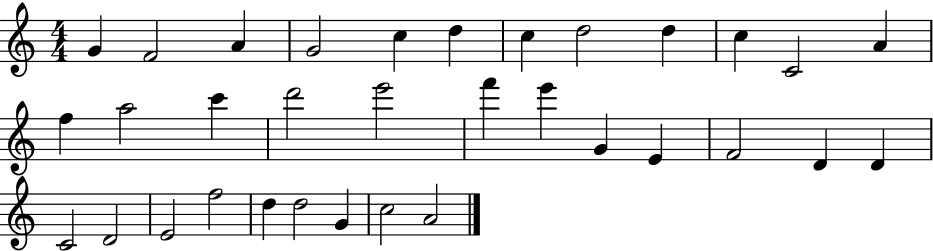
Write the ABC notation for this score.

X:1
T:
M:4/4
L:1/8
K:C
G2 F4 A2 | G4 c2 d2 | c2 d4 d2 | c2 C4 A2 |
f2 a4 c'2 | d'4 e'4 | f'2 e'2 G2 E2 | F4 D2 D2 |
C4 D4 | E4 f4 | d2 d4 G2 | c4 A4 |]